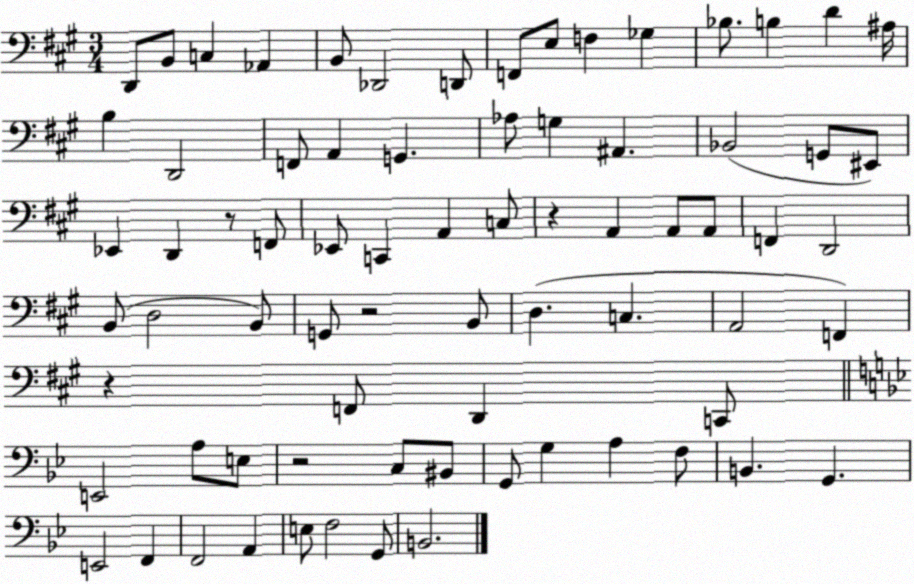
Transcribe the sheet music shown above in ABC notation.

X:1
T:
M:3/4
L:1/8
K:A clef=bass
D,, B,, =C,2 _A,,2 | B,, _D,,4 =D,, | =F,, E, =F,2 _G,2 | _B,3/2 =B,2 D2 ^A,/2 |
B,2 D,,4 | =F,, A,,2 =G,,3 | _A, =G,2 ^A,,3 | (_B,,4 =G,, ^E,,) |
_E,,2 D,,2 z =F,, | _E,, =C,,2 A,,2 =C, | z2 A,,2 A,, A,, | =F,,2 D,,4 |
(B,, D,4 B,,) | =G,, z4 B,, | (D,3 =C,3 | A,,4 =F,,2) |
z2 =F,, D,,2 =C,, ||
K:Bb clef=bass
=E,,4 A, =E, | z4 C, ^B,, | G,, G,2 A,2 F, | =B,,3 G,,3 |
=E,,4 F,,2 | F,,4 A,,2 | =E, F,4 G,, | =B,,6 |]